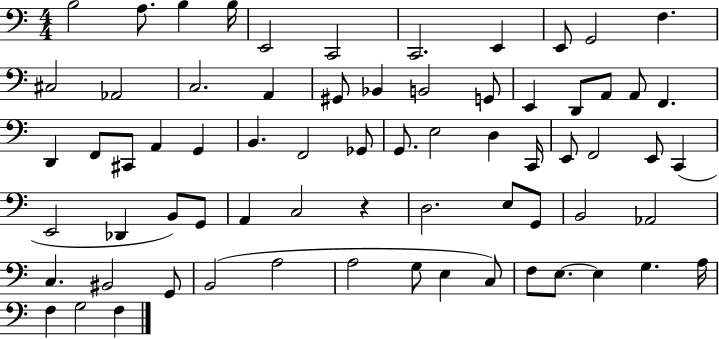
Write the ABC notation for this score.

X:1
T:
M:4/4
L:1/8
K:C clef=bass
B,4 A,3/2 B,2 B,/2 | E,,4 C,,4 | C,,6 E,,2 | E,, G,,4 F,3 |
^C,4 _A,,4 | C,6 A,,2 | ^G,, _B,,2 =B,,4 =G,, | E,,2 D,, A,, A,, F,,3 |
D,,2 F,, ^C,, A,,2 G,,2 | B,,3 F,,4 _G,, | G,,3/2 E,4 D,2 C,,/2 | E,, F,,4 E,, (C,,2 |
E,,4 _D,,2 B,,) G,, | A,,2 C,4 z2 | D,6 E, G,, | B,,4 _A,,4 |
C,3 ^B,,4 G,, | (B,,4 A,4 | A,4 G, E,2 C,) | F, E,3/2- E,2 G,3 A,/2 |
F,2 G,4 F,2 |]